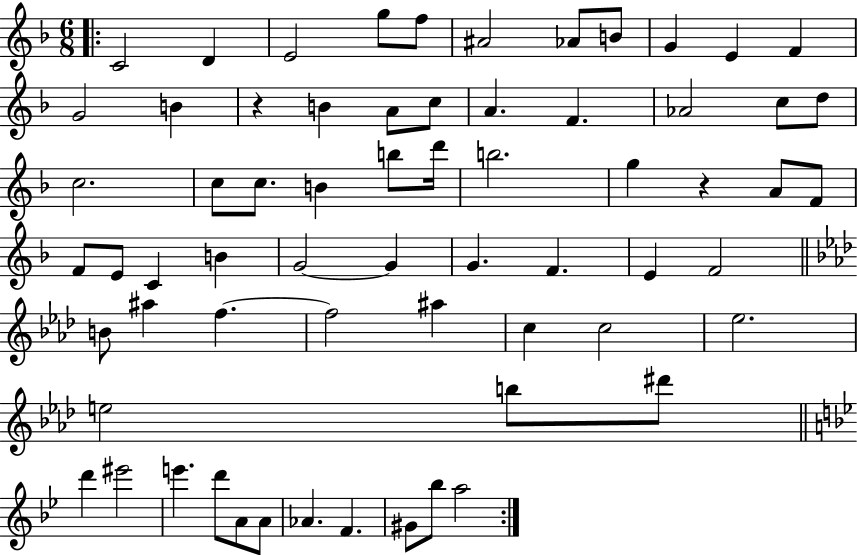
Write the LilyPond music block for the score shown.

{
  \clef treble
  \numericTimeSignature
  \time 6/8
  \key f \major
  \repeat volta 2 { \bar ".|:" c'2 d'4 | e'2 g''8 f''8 | ais'2 aes'8 b'8 | g'4 e'4 f'4 | \break g'2 b'4 | r4 b'4 a'8 c''8 | a'4. f'4. | aes'2 c''8 d''8 | \break c''2. | c''8 c''8. b'4 b''8 d'''16 | b''2. | g''4 r4 a'8 f'8 | \break f'8 e'8 c'4 b'4 | g'2~ g'4 | g'4. f'4. | e'4 f'2 | \break \bar "||" \break \key aes \major b'8 ais''4 f''4.~ | f''2 ais''4 | c''4 c''2 | ees''2. | \break e''2 b''8 dis'''8 | \bar "||" \break \key bes \major d'''4 eis'''2 | e'''4. d'''8 a'8 a'8 | aes'4. f'4. | gis'8 bes''8 a''2 | \break }
}